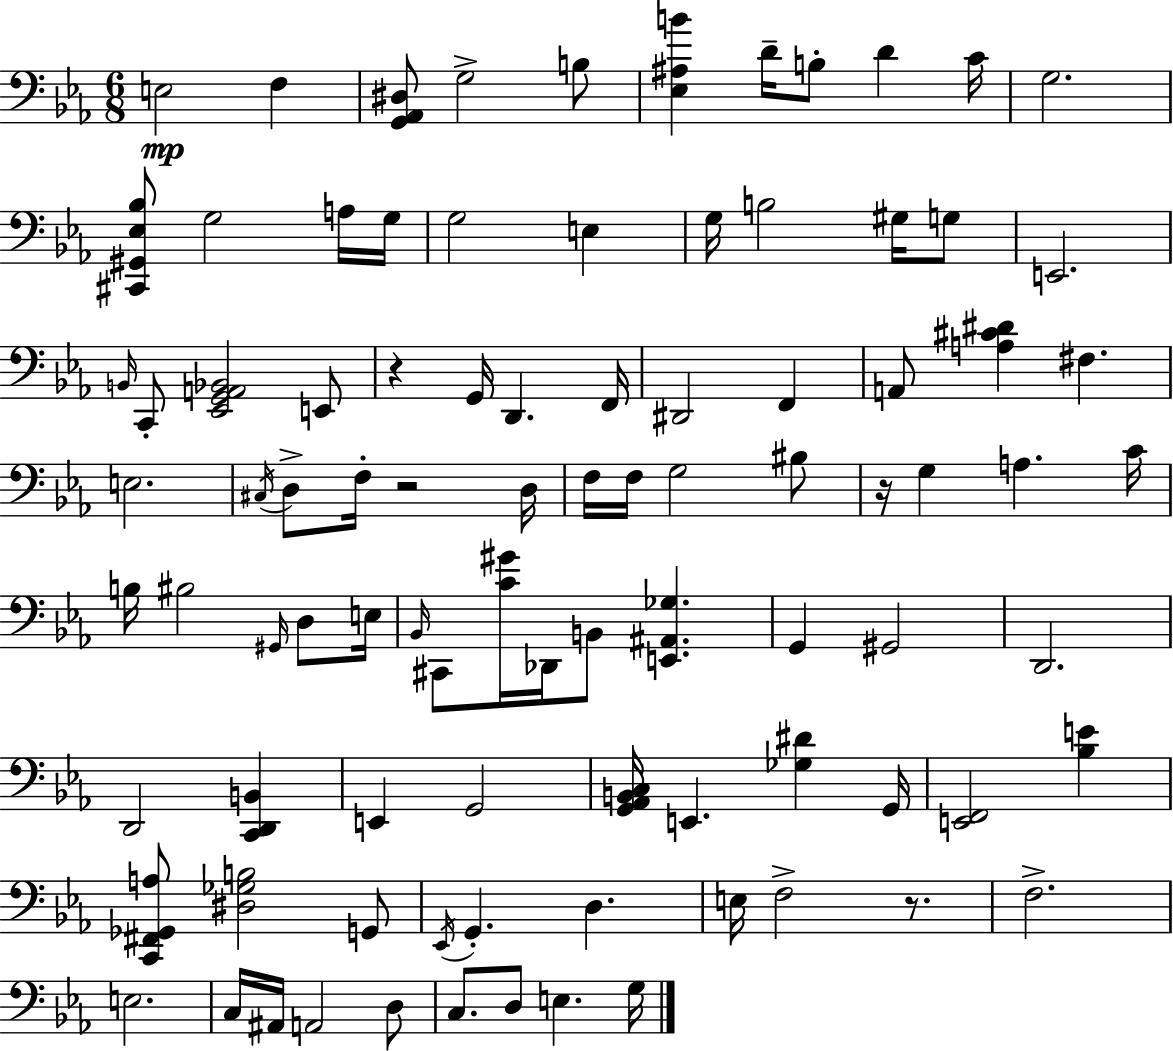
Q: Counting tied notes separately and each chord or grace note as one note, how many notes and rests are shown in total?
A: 92